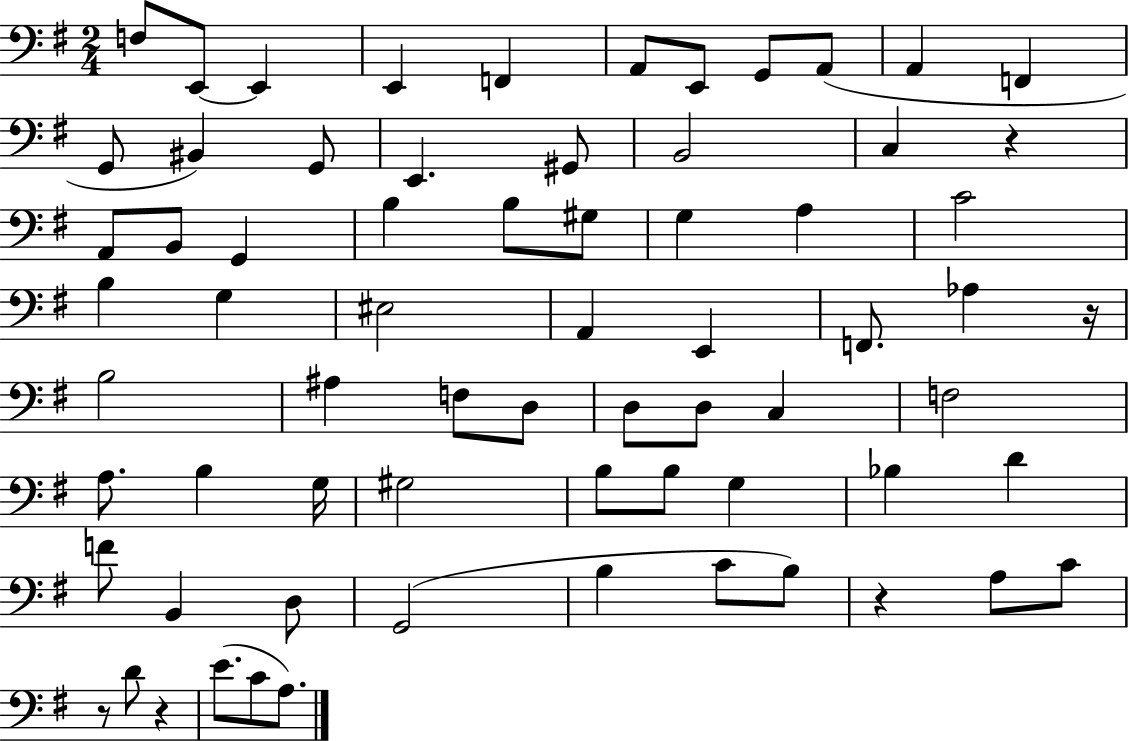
X:1
T:
M:2/4
L:1/8
K:G clef=bass
=F, E,,- E,,2 | E,,2 =F,,2 | A,, E,, G,, (A,, | A,,2 =F,,2 |
G,, ^B,,2) G,, | E,,3 ^G,, | B,,4 | C,2 z2 |
A,, B,, G,,2 | B,2 B, ^G, | G,2 A,2 | C4 |
B,2 G,2 | ^E,4 | A,,2 E,,2 | =F,,3/2 _A,2 z/2 |
B,4 | ^A,2 =F, D, | D, D, C,2 | =F,4 |
A,3/2 B,2 G,/2 | ^G,4 | B, B, G,2 | _B,2 D2 |
=F B,,2 D, | (G,,4 | B,2 C B,) | z2 A, C |
z D z2 | (E3/2 C A,3/2) |]